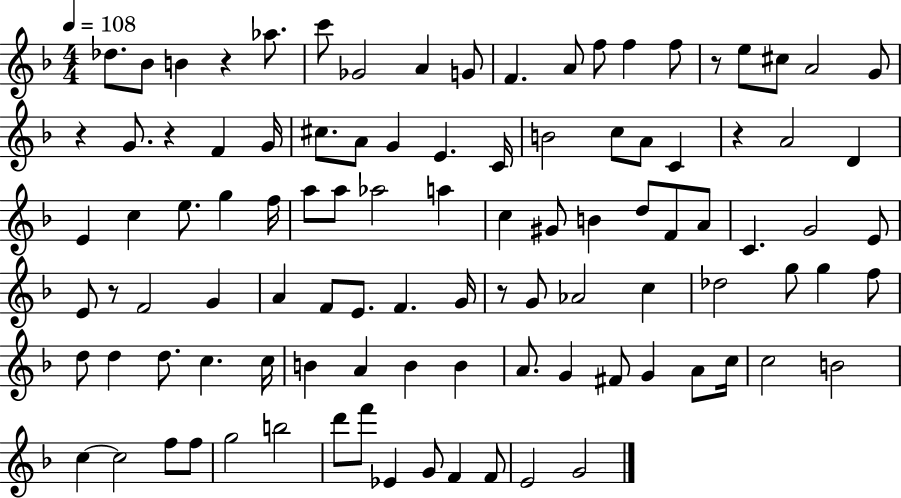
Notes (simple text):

Db5/e. Bb4/e B4/q R/q Ab5/e. C6/e Gb4/h A4/q G4/e F4/q. A4/e F5/e F5/q F5/e R/e E5/e C#5/e A4/h G4/e R/q G4/e. R/q F4/q G4/s C#5/e. A4/e G4/q E4/q. C4/s B4/h C5/e A4/e C4/q R/q A4/h D4/q E4/q C5/q E5/e. G5/q F5/s A5/e A5/e Ab5/h A5/q C5/q G#4/e B4/q D5/e F4/e A4/e C4/q. G4/h E4/e E4/e R/e F4/h G4/q A4/q F4/e E4/e. F4/q. G4/s R/e G4/e Ab4/h C5/q Db5/h G5/e G5/q F5/e D5/e D5/q D5/e. C5/q. C5/s B4/q A4/q B4/q B4/q A4/e. G4/q F#4/e G4/q A4/e C5/s C5/h B4/h C5/q C5/h F5/e F5/e G5/h B5/h D6/e F6/e Eb4/q G4/e F4/q F4/e E4/h G4/h